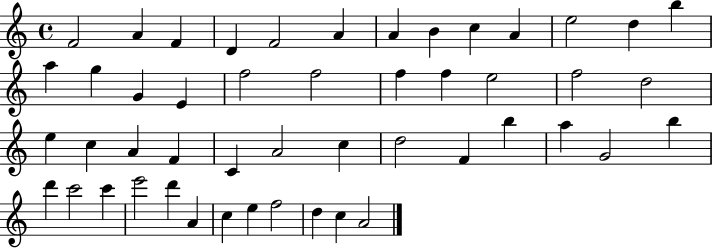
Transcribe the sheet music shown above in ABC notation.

X:1
T:
M:C
L:1/8
K:C
F4 A2 F2 | D2 F4 A2 | A2 B2 c2 A2 | e4 d2 b2 |
a2 g2 G2 E2 | f4 f4 | f2 f2 e4 | f4 d4 |
e2 c2 A2 F2 | C2 A4 c2 | d4 F2 b2 | a2 G4 b2 |
d'2 c'4 c'2 | e'4 d'2 A2 | c2 e2 f4 | d2 c2 A4 |]